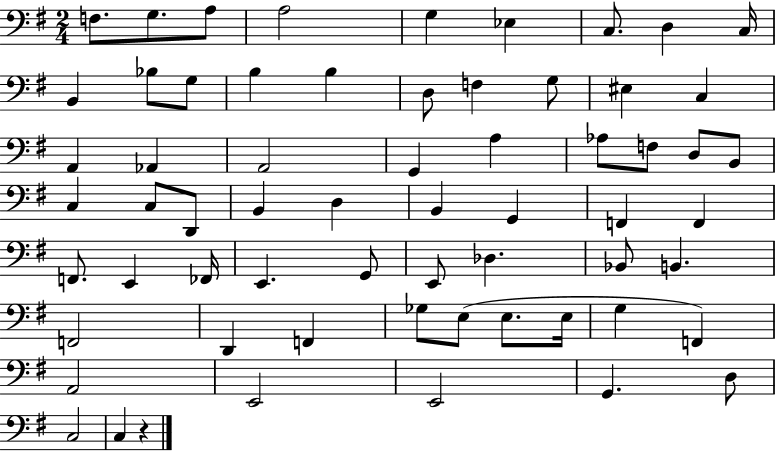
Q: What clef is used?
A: bass